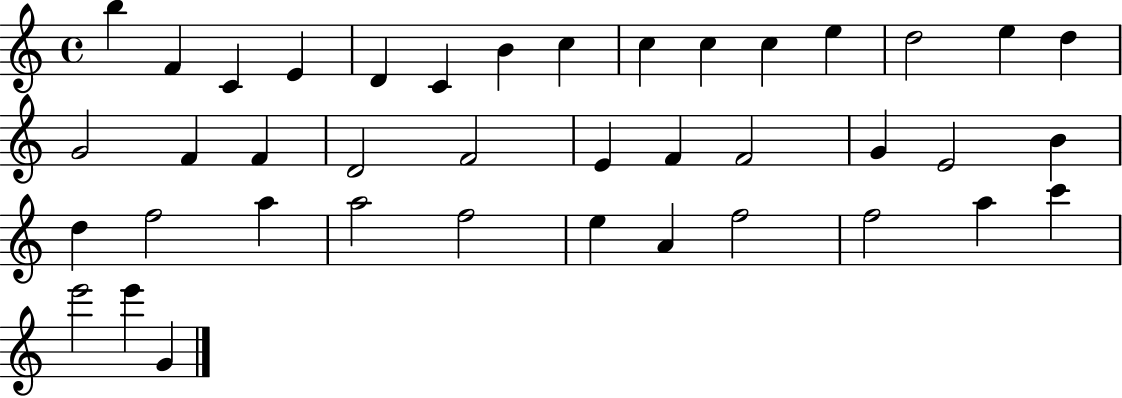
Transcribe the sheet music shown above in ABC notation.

X:1
T:
M:C
L:1/8
K:C
b2 F2 C2 E2 | D2 C2 B2 c2 | c2 c2 c2 e2 | d4 e2 d2 |
G4 F2 F2 | D4 F4 | E2 F2 F4 | G2 E4 B2 |
d2 f4 a2 | a4 f4 | e2 A2 f4 | f4 a2 c'2 |
e'4 e'2 G2 |]